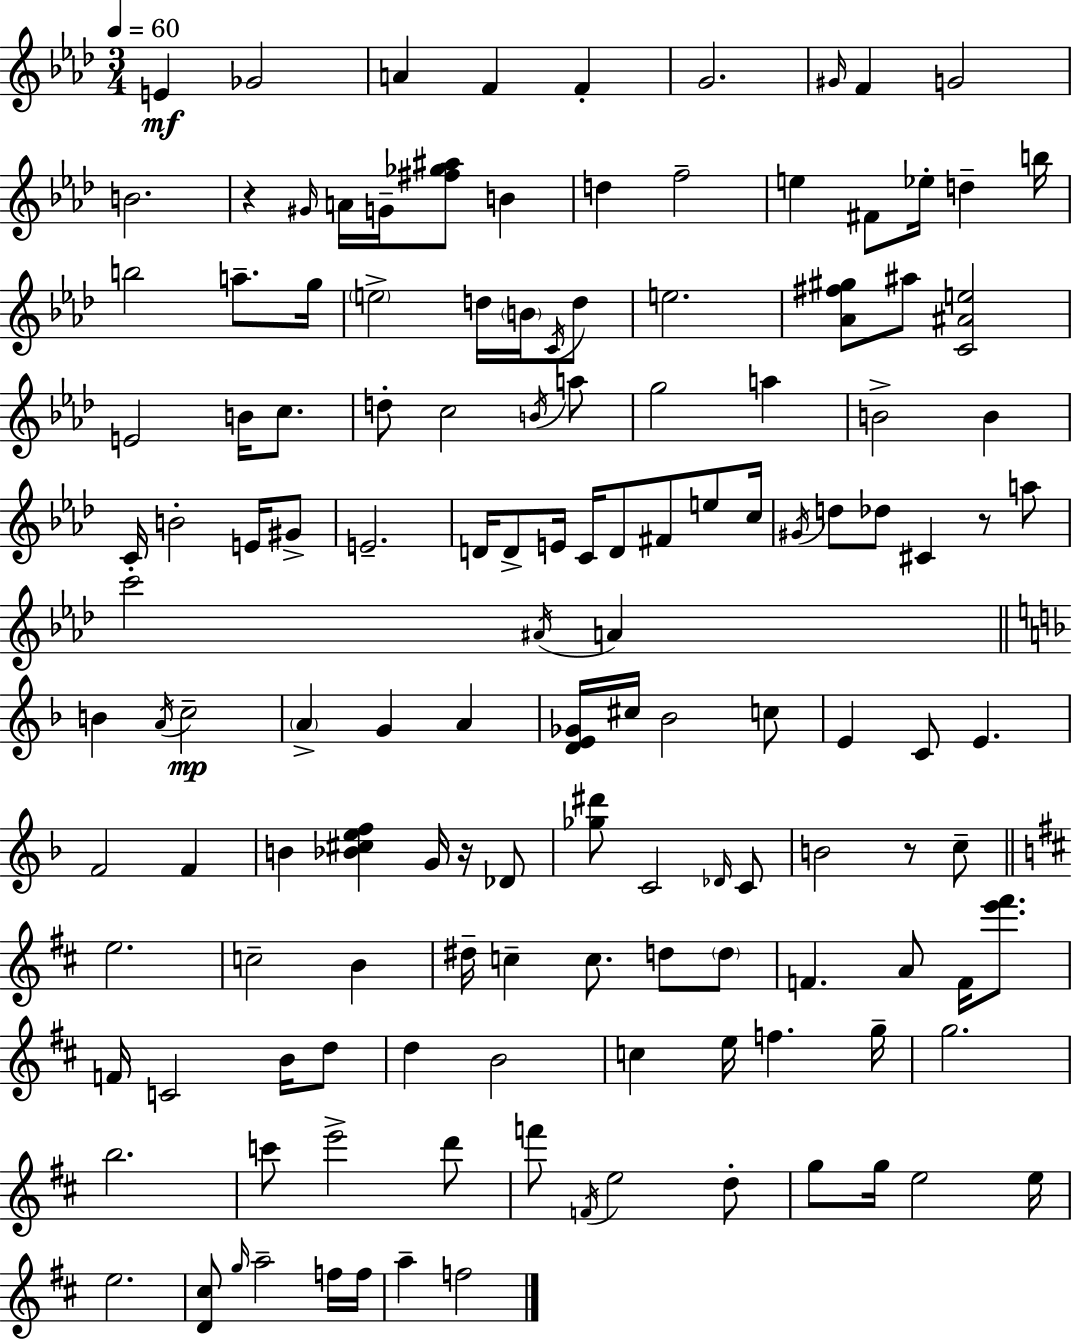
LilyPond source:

{
  \clef treble
  \numericTimeSignature
  \time 3/4
  \key f \minor
  \tempo 4 = 60
  e'4\mf ges'2 | a'4 f'4 f'4-. | g'2. | \grace { gis'16 } f'4 g'2 | \break b'2. | r4 \grace { gis'16 } a'16 g'16-- <fis'' ges'' ais''>8 b'4 | d''4 f''2-- | e''4 fis'8 ees''16-. d''4-- b''16 | \break b''2 a''8.-- g''16 | \parenthesize e''2-> d''16 \parenthesize b'16 \acciaccatura { c'16 } d''8 | e''2. | <aes' fis'' gis''>8 ais''8 <c' ais' e''>2 | \break e'2 b'16 c''8. | d''8-. c''2 \acciaccatura { b'16 } a''8 | g''2 a''4 | b'2-> b'4 | \break c'16-. b'2-. e'16 gis'8-> | e'2.-- | d'16 d'8-> e'16 c'16 d'8 fis'8 e''8 c''16 | \acciaccatura { gis'16 } d''8 des''8 cis'4 r8 a''8 | \break c'''2 \acciaccatura { ais'16 } a'4 | \bar "||" \break \key d \minor b'4 \acciaccatura { a'16 }\mp c''2-- | \parenthesize a'4-> g'4 a'4 | <d' e' ges'>16 cis''16 bes'2 c''8 | e'4 c'8 e'4. | \break f'2 f'4 | b'4 <bes' cis'' e'' f''>4 g'16 r16 des'8 | <ges'' dis'''>8 c'2 \grace { des'16 } c'8 | b'2 r8 c''8-- | \break \bar "||" \break \key d \major e''2. | c''2-- b'4 | dis''16-- c''4-- c''8. d''8 \parenthesize d''8 | f'4. a'8 f'16 <e''' fis'''>8. | \break f'16 c'2 b'16 d''8 | d''4 b'2 | c''4 e''16 f''4. g''16-- | g''2. | \break b''2. | c'''8 e'''2-> d'''8 | f'''8 \acciaccatura { f'16 } e''2 d''8-. | g''8 g''16 e''2 e''16 | \break e''2. | <d' cis''>8 \grace { g''16 } a''2-- f''16 f''16 | a''4-- f''2 | \bar "|."
}